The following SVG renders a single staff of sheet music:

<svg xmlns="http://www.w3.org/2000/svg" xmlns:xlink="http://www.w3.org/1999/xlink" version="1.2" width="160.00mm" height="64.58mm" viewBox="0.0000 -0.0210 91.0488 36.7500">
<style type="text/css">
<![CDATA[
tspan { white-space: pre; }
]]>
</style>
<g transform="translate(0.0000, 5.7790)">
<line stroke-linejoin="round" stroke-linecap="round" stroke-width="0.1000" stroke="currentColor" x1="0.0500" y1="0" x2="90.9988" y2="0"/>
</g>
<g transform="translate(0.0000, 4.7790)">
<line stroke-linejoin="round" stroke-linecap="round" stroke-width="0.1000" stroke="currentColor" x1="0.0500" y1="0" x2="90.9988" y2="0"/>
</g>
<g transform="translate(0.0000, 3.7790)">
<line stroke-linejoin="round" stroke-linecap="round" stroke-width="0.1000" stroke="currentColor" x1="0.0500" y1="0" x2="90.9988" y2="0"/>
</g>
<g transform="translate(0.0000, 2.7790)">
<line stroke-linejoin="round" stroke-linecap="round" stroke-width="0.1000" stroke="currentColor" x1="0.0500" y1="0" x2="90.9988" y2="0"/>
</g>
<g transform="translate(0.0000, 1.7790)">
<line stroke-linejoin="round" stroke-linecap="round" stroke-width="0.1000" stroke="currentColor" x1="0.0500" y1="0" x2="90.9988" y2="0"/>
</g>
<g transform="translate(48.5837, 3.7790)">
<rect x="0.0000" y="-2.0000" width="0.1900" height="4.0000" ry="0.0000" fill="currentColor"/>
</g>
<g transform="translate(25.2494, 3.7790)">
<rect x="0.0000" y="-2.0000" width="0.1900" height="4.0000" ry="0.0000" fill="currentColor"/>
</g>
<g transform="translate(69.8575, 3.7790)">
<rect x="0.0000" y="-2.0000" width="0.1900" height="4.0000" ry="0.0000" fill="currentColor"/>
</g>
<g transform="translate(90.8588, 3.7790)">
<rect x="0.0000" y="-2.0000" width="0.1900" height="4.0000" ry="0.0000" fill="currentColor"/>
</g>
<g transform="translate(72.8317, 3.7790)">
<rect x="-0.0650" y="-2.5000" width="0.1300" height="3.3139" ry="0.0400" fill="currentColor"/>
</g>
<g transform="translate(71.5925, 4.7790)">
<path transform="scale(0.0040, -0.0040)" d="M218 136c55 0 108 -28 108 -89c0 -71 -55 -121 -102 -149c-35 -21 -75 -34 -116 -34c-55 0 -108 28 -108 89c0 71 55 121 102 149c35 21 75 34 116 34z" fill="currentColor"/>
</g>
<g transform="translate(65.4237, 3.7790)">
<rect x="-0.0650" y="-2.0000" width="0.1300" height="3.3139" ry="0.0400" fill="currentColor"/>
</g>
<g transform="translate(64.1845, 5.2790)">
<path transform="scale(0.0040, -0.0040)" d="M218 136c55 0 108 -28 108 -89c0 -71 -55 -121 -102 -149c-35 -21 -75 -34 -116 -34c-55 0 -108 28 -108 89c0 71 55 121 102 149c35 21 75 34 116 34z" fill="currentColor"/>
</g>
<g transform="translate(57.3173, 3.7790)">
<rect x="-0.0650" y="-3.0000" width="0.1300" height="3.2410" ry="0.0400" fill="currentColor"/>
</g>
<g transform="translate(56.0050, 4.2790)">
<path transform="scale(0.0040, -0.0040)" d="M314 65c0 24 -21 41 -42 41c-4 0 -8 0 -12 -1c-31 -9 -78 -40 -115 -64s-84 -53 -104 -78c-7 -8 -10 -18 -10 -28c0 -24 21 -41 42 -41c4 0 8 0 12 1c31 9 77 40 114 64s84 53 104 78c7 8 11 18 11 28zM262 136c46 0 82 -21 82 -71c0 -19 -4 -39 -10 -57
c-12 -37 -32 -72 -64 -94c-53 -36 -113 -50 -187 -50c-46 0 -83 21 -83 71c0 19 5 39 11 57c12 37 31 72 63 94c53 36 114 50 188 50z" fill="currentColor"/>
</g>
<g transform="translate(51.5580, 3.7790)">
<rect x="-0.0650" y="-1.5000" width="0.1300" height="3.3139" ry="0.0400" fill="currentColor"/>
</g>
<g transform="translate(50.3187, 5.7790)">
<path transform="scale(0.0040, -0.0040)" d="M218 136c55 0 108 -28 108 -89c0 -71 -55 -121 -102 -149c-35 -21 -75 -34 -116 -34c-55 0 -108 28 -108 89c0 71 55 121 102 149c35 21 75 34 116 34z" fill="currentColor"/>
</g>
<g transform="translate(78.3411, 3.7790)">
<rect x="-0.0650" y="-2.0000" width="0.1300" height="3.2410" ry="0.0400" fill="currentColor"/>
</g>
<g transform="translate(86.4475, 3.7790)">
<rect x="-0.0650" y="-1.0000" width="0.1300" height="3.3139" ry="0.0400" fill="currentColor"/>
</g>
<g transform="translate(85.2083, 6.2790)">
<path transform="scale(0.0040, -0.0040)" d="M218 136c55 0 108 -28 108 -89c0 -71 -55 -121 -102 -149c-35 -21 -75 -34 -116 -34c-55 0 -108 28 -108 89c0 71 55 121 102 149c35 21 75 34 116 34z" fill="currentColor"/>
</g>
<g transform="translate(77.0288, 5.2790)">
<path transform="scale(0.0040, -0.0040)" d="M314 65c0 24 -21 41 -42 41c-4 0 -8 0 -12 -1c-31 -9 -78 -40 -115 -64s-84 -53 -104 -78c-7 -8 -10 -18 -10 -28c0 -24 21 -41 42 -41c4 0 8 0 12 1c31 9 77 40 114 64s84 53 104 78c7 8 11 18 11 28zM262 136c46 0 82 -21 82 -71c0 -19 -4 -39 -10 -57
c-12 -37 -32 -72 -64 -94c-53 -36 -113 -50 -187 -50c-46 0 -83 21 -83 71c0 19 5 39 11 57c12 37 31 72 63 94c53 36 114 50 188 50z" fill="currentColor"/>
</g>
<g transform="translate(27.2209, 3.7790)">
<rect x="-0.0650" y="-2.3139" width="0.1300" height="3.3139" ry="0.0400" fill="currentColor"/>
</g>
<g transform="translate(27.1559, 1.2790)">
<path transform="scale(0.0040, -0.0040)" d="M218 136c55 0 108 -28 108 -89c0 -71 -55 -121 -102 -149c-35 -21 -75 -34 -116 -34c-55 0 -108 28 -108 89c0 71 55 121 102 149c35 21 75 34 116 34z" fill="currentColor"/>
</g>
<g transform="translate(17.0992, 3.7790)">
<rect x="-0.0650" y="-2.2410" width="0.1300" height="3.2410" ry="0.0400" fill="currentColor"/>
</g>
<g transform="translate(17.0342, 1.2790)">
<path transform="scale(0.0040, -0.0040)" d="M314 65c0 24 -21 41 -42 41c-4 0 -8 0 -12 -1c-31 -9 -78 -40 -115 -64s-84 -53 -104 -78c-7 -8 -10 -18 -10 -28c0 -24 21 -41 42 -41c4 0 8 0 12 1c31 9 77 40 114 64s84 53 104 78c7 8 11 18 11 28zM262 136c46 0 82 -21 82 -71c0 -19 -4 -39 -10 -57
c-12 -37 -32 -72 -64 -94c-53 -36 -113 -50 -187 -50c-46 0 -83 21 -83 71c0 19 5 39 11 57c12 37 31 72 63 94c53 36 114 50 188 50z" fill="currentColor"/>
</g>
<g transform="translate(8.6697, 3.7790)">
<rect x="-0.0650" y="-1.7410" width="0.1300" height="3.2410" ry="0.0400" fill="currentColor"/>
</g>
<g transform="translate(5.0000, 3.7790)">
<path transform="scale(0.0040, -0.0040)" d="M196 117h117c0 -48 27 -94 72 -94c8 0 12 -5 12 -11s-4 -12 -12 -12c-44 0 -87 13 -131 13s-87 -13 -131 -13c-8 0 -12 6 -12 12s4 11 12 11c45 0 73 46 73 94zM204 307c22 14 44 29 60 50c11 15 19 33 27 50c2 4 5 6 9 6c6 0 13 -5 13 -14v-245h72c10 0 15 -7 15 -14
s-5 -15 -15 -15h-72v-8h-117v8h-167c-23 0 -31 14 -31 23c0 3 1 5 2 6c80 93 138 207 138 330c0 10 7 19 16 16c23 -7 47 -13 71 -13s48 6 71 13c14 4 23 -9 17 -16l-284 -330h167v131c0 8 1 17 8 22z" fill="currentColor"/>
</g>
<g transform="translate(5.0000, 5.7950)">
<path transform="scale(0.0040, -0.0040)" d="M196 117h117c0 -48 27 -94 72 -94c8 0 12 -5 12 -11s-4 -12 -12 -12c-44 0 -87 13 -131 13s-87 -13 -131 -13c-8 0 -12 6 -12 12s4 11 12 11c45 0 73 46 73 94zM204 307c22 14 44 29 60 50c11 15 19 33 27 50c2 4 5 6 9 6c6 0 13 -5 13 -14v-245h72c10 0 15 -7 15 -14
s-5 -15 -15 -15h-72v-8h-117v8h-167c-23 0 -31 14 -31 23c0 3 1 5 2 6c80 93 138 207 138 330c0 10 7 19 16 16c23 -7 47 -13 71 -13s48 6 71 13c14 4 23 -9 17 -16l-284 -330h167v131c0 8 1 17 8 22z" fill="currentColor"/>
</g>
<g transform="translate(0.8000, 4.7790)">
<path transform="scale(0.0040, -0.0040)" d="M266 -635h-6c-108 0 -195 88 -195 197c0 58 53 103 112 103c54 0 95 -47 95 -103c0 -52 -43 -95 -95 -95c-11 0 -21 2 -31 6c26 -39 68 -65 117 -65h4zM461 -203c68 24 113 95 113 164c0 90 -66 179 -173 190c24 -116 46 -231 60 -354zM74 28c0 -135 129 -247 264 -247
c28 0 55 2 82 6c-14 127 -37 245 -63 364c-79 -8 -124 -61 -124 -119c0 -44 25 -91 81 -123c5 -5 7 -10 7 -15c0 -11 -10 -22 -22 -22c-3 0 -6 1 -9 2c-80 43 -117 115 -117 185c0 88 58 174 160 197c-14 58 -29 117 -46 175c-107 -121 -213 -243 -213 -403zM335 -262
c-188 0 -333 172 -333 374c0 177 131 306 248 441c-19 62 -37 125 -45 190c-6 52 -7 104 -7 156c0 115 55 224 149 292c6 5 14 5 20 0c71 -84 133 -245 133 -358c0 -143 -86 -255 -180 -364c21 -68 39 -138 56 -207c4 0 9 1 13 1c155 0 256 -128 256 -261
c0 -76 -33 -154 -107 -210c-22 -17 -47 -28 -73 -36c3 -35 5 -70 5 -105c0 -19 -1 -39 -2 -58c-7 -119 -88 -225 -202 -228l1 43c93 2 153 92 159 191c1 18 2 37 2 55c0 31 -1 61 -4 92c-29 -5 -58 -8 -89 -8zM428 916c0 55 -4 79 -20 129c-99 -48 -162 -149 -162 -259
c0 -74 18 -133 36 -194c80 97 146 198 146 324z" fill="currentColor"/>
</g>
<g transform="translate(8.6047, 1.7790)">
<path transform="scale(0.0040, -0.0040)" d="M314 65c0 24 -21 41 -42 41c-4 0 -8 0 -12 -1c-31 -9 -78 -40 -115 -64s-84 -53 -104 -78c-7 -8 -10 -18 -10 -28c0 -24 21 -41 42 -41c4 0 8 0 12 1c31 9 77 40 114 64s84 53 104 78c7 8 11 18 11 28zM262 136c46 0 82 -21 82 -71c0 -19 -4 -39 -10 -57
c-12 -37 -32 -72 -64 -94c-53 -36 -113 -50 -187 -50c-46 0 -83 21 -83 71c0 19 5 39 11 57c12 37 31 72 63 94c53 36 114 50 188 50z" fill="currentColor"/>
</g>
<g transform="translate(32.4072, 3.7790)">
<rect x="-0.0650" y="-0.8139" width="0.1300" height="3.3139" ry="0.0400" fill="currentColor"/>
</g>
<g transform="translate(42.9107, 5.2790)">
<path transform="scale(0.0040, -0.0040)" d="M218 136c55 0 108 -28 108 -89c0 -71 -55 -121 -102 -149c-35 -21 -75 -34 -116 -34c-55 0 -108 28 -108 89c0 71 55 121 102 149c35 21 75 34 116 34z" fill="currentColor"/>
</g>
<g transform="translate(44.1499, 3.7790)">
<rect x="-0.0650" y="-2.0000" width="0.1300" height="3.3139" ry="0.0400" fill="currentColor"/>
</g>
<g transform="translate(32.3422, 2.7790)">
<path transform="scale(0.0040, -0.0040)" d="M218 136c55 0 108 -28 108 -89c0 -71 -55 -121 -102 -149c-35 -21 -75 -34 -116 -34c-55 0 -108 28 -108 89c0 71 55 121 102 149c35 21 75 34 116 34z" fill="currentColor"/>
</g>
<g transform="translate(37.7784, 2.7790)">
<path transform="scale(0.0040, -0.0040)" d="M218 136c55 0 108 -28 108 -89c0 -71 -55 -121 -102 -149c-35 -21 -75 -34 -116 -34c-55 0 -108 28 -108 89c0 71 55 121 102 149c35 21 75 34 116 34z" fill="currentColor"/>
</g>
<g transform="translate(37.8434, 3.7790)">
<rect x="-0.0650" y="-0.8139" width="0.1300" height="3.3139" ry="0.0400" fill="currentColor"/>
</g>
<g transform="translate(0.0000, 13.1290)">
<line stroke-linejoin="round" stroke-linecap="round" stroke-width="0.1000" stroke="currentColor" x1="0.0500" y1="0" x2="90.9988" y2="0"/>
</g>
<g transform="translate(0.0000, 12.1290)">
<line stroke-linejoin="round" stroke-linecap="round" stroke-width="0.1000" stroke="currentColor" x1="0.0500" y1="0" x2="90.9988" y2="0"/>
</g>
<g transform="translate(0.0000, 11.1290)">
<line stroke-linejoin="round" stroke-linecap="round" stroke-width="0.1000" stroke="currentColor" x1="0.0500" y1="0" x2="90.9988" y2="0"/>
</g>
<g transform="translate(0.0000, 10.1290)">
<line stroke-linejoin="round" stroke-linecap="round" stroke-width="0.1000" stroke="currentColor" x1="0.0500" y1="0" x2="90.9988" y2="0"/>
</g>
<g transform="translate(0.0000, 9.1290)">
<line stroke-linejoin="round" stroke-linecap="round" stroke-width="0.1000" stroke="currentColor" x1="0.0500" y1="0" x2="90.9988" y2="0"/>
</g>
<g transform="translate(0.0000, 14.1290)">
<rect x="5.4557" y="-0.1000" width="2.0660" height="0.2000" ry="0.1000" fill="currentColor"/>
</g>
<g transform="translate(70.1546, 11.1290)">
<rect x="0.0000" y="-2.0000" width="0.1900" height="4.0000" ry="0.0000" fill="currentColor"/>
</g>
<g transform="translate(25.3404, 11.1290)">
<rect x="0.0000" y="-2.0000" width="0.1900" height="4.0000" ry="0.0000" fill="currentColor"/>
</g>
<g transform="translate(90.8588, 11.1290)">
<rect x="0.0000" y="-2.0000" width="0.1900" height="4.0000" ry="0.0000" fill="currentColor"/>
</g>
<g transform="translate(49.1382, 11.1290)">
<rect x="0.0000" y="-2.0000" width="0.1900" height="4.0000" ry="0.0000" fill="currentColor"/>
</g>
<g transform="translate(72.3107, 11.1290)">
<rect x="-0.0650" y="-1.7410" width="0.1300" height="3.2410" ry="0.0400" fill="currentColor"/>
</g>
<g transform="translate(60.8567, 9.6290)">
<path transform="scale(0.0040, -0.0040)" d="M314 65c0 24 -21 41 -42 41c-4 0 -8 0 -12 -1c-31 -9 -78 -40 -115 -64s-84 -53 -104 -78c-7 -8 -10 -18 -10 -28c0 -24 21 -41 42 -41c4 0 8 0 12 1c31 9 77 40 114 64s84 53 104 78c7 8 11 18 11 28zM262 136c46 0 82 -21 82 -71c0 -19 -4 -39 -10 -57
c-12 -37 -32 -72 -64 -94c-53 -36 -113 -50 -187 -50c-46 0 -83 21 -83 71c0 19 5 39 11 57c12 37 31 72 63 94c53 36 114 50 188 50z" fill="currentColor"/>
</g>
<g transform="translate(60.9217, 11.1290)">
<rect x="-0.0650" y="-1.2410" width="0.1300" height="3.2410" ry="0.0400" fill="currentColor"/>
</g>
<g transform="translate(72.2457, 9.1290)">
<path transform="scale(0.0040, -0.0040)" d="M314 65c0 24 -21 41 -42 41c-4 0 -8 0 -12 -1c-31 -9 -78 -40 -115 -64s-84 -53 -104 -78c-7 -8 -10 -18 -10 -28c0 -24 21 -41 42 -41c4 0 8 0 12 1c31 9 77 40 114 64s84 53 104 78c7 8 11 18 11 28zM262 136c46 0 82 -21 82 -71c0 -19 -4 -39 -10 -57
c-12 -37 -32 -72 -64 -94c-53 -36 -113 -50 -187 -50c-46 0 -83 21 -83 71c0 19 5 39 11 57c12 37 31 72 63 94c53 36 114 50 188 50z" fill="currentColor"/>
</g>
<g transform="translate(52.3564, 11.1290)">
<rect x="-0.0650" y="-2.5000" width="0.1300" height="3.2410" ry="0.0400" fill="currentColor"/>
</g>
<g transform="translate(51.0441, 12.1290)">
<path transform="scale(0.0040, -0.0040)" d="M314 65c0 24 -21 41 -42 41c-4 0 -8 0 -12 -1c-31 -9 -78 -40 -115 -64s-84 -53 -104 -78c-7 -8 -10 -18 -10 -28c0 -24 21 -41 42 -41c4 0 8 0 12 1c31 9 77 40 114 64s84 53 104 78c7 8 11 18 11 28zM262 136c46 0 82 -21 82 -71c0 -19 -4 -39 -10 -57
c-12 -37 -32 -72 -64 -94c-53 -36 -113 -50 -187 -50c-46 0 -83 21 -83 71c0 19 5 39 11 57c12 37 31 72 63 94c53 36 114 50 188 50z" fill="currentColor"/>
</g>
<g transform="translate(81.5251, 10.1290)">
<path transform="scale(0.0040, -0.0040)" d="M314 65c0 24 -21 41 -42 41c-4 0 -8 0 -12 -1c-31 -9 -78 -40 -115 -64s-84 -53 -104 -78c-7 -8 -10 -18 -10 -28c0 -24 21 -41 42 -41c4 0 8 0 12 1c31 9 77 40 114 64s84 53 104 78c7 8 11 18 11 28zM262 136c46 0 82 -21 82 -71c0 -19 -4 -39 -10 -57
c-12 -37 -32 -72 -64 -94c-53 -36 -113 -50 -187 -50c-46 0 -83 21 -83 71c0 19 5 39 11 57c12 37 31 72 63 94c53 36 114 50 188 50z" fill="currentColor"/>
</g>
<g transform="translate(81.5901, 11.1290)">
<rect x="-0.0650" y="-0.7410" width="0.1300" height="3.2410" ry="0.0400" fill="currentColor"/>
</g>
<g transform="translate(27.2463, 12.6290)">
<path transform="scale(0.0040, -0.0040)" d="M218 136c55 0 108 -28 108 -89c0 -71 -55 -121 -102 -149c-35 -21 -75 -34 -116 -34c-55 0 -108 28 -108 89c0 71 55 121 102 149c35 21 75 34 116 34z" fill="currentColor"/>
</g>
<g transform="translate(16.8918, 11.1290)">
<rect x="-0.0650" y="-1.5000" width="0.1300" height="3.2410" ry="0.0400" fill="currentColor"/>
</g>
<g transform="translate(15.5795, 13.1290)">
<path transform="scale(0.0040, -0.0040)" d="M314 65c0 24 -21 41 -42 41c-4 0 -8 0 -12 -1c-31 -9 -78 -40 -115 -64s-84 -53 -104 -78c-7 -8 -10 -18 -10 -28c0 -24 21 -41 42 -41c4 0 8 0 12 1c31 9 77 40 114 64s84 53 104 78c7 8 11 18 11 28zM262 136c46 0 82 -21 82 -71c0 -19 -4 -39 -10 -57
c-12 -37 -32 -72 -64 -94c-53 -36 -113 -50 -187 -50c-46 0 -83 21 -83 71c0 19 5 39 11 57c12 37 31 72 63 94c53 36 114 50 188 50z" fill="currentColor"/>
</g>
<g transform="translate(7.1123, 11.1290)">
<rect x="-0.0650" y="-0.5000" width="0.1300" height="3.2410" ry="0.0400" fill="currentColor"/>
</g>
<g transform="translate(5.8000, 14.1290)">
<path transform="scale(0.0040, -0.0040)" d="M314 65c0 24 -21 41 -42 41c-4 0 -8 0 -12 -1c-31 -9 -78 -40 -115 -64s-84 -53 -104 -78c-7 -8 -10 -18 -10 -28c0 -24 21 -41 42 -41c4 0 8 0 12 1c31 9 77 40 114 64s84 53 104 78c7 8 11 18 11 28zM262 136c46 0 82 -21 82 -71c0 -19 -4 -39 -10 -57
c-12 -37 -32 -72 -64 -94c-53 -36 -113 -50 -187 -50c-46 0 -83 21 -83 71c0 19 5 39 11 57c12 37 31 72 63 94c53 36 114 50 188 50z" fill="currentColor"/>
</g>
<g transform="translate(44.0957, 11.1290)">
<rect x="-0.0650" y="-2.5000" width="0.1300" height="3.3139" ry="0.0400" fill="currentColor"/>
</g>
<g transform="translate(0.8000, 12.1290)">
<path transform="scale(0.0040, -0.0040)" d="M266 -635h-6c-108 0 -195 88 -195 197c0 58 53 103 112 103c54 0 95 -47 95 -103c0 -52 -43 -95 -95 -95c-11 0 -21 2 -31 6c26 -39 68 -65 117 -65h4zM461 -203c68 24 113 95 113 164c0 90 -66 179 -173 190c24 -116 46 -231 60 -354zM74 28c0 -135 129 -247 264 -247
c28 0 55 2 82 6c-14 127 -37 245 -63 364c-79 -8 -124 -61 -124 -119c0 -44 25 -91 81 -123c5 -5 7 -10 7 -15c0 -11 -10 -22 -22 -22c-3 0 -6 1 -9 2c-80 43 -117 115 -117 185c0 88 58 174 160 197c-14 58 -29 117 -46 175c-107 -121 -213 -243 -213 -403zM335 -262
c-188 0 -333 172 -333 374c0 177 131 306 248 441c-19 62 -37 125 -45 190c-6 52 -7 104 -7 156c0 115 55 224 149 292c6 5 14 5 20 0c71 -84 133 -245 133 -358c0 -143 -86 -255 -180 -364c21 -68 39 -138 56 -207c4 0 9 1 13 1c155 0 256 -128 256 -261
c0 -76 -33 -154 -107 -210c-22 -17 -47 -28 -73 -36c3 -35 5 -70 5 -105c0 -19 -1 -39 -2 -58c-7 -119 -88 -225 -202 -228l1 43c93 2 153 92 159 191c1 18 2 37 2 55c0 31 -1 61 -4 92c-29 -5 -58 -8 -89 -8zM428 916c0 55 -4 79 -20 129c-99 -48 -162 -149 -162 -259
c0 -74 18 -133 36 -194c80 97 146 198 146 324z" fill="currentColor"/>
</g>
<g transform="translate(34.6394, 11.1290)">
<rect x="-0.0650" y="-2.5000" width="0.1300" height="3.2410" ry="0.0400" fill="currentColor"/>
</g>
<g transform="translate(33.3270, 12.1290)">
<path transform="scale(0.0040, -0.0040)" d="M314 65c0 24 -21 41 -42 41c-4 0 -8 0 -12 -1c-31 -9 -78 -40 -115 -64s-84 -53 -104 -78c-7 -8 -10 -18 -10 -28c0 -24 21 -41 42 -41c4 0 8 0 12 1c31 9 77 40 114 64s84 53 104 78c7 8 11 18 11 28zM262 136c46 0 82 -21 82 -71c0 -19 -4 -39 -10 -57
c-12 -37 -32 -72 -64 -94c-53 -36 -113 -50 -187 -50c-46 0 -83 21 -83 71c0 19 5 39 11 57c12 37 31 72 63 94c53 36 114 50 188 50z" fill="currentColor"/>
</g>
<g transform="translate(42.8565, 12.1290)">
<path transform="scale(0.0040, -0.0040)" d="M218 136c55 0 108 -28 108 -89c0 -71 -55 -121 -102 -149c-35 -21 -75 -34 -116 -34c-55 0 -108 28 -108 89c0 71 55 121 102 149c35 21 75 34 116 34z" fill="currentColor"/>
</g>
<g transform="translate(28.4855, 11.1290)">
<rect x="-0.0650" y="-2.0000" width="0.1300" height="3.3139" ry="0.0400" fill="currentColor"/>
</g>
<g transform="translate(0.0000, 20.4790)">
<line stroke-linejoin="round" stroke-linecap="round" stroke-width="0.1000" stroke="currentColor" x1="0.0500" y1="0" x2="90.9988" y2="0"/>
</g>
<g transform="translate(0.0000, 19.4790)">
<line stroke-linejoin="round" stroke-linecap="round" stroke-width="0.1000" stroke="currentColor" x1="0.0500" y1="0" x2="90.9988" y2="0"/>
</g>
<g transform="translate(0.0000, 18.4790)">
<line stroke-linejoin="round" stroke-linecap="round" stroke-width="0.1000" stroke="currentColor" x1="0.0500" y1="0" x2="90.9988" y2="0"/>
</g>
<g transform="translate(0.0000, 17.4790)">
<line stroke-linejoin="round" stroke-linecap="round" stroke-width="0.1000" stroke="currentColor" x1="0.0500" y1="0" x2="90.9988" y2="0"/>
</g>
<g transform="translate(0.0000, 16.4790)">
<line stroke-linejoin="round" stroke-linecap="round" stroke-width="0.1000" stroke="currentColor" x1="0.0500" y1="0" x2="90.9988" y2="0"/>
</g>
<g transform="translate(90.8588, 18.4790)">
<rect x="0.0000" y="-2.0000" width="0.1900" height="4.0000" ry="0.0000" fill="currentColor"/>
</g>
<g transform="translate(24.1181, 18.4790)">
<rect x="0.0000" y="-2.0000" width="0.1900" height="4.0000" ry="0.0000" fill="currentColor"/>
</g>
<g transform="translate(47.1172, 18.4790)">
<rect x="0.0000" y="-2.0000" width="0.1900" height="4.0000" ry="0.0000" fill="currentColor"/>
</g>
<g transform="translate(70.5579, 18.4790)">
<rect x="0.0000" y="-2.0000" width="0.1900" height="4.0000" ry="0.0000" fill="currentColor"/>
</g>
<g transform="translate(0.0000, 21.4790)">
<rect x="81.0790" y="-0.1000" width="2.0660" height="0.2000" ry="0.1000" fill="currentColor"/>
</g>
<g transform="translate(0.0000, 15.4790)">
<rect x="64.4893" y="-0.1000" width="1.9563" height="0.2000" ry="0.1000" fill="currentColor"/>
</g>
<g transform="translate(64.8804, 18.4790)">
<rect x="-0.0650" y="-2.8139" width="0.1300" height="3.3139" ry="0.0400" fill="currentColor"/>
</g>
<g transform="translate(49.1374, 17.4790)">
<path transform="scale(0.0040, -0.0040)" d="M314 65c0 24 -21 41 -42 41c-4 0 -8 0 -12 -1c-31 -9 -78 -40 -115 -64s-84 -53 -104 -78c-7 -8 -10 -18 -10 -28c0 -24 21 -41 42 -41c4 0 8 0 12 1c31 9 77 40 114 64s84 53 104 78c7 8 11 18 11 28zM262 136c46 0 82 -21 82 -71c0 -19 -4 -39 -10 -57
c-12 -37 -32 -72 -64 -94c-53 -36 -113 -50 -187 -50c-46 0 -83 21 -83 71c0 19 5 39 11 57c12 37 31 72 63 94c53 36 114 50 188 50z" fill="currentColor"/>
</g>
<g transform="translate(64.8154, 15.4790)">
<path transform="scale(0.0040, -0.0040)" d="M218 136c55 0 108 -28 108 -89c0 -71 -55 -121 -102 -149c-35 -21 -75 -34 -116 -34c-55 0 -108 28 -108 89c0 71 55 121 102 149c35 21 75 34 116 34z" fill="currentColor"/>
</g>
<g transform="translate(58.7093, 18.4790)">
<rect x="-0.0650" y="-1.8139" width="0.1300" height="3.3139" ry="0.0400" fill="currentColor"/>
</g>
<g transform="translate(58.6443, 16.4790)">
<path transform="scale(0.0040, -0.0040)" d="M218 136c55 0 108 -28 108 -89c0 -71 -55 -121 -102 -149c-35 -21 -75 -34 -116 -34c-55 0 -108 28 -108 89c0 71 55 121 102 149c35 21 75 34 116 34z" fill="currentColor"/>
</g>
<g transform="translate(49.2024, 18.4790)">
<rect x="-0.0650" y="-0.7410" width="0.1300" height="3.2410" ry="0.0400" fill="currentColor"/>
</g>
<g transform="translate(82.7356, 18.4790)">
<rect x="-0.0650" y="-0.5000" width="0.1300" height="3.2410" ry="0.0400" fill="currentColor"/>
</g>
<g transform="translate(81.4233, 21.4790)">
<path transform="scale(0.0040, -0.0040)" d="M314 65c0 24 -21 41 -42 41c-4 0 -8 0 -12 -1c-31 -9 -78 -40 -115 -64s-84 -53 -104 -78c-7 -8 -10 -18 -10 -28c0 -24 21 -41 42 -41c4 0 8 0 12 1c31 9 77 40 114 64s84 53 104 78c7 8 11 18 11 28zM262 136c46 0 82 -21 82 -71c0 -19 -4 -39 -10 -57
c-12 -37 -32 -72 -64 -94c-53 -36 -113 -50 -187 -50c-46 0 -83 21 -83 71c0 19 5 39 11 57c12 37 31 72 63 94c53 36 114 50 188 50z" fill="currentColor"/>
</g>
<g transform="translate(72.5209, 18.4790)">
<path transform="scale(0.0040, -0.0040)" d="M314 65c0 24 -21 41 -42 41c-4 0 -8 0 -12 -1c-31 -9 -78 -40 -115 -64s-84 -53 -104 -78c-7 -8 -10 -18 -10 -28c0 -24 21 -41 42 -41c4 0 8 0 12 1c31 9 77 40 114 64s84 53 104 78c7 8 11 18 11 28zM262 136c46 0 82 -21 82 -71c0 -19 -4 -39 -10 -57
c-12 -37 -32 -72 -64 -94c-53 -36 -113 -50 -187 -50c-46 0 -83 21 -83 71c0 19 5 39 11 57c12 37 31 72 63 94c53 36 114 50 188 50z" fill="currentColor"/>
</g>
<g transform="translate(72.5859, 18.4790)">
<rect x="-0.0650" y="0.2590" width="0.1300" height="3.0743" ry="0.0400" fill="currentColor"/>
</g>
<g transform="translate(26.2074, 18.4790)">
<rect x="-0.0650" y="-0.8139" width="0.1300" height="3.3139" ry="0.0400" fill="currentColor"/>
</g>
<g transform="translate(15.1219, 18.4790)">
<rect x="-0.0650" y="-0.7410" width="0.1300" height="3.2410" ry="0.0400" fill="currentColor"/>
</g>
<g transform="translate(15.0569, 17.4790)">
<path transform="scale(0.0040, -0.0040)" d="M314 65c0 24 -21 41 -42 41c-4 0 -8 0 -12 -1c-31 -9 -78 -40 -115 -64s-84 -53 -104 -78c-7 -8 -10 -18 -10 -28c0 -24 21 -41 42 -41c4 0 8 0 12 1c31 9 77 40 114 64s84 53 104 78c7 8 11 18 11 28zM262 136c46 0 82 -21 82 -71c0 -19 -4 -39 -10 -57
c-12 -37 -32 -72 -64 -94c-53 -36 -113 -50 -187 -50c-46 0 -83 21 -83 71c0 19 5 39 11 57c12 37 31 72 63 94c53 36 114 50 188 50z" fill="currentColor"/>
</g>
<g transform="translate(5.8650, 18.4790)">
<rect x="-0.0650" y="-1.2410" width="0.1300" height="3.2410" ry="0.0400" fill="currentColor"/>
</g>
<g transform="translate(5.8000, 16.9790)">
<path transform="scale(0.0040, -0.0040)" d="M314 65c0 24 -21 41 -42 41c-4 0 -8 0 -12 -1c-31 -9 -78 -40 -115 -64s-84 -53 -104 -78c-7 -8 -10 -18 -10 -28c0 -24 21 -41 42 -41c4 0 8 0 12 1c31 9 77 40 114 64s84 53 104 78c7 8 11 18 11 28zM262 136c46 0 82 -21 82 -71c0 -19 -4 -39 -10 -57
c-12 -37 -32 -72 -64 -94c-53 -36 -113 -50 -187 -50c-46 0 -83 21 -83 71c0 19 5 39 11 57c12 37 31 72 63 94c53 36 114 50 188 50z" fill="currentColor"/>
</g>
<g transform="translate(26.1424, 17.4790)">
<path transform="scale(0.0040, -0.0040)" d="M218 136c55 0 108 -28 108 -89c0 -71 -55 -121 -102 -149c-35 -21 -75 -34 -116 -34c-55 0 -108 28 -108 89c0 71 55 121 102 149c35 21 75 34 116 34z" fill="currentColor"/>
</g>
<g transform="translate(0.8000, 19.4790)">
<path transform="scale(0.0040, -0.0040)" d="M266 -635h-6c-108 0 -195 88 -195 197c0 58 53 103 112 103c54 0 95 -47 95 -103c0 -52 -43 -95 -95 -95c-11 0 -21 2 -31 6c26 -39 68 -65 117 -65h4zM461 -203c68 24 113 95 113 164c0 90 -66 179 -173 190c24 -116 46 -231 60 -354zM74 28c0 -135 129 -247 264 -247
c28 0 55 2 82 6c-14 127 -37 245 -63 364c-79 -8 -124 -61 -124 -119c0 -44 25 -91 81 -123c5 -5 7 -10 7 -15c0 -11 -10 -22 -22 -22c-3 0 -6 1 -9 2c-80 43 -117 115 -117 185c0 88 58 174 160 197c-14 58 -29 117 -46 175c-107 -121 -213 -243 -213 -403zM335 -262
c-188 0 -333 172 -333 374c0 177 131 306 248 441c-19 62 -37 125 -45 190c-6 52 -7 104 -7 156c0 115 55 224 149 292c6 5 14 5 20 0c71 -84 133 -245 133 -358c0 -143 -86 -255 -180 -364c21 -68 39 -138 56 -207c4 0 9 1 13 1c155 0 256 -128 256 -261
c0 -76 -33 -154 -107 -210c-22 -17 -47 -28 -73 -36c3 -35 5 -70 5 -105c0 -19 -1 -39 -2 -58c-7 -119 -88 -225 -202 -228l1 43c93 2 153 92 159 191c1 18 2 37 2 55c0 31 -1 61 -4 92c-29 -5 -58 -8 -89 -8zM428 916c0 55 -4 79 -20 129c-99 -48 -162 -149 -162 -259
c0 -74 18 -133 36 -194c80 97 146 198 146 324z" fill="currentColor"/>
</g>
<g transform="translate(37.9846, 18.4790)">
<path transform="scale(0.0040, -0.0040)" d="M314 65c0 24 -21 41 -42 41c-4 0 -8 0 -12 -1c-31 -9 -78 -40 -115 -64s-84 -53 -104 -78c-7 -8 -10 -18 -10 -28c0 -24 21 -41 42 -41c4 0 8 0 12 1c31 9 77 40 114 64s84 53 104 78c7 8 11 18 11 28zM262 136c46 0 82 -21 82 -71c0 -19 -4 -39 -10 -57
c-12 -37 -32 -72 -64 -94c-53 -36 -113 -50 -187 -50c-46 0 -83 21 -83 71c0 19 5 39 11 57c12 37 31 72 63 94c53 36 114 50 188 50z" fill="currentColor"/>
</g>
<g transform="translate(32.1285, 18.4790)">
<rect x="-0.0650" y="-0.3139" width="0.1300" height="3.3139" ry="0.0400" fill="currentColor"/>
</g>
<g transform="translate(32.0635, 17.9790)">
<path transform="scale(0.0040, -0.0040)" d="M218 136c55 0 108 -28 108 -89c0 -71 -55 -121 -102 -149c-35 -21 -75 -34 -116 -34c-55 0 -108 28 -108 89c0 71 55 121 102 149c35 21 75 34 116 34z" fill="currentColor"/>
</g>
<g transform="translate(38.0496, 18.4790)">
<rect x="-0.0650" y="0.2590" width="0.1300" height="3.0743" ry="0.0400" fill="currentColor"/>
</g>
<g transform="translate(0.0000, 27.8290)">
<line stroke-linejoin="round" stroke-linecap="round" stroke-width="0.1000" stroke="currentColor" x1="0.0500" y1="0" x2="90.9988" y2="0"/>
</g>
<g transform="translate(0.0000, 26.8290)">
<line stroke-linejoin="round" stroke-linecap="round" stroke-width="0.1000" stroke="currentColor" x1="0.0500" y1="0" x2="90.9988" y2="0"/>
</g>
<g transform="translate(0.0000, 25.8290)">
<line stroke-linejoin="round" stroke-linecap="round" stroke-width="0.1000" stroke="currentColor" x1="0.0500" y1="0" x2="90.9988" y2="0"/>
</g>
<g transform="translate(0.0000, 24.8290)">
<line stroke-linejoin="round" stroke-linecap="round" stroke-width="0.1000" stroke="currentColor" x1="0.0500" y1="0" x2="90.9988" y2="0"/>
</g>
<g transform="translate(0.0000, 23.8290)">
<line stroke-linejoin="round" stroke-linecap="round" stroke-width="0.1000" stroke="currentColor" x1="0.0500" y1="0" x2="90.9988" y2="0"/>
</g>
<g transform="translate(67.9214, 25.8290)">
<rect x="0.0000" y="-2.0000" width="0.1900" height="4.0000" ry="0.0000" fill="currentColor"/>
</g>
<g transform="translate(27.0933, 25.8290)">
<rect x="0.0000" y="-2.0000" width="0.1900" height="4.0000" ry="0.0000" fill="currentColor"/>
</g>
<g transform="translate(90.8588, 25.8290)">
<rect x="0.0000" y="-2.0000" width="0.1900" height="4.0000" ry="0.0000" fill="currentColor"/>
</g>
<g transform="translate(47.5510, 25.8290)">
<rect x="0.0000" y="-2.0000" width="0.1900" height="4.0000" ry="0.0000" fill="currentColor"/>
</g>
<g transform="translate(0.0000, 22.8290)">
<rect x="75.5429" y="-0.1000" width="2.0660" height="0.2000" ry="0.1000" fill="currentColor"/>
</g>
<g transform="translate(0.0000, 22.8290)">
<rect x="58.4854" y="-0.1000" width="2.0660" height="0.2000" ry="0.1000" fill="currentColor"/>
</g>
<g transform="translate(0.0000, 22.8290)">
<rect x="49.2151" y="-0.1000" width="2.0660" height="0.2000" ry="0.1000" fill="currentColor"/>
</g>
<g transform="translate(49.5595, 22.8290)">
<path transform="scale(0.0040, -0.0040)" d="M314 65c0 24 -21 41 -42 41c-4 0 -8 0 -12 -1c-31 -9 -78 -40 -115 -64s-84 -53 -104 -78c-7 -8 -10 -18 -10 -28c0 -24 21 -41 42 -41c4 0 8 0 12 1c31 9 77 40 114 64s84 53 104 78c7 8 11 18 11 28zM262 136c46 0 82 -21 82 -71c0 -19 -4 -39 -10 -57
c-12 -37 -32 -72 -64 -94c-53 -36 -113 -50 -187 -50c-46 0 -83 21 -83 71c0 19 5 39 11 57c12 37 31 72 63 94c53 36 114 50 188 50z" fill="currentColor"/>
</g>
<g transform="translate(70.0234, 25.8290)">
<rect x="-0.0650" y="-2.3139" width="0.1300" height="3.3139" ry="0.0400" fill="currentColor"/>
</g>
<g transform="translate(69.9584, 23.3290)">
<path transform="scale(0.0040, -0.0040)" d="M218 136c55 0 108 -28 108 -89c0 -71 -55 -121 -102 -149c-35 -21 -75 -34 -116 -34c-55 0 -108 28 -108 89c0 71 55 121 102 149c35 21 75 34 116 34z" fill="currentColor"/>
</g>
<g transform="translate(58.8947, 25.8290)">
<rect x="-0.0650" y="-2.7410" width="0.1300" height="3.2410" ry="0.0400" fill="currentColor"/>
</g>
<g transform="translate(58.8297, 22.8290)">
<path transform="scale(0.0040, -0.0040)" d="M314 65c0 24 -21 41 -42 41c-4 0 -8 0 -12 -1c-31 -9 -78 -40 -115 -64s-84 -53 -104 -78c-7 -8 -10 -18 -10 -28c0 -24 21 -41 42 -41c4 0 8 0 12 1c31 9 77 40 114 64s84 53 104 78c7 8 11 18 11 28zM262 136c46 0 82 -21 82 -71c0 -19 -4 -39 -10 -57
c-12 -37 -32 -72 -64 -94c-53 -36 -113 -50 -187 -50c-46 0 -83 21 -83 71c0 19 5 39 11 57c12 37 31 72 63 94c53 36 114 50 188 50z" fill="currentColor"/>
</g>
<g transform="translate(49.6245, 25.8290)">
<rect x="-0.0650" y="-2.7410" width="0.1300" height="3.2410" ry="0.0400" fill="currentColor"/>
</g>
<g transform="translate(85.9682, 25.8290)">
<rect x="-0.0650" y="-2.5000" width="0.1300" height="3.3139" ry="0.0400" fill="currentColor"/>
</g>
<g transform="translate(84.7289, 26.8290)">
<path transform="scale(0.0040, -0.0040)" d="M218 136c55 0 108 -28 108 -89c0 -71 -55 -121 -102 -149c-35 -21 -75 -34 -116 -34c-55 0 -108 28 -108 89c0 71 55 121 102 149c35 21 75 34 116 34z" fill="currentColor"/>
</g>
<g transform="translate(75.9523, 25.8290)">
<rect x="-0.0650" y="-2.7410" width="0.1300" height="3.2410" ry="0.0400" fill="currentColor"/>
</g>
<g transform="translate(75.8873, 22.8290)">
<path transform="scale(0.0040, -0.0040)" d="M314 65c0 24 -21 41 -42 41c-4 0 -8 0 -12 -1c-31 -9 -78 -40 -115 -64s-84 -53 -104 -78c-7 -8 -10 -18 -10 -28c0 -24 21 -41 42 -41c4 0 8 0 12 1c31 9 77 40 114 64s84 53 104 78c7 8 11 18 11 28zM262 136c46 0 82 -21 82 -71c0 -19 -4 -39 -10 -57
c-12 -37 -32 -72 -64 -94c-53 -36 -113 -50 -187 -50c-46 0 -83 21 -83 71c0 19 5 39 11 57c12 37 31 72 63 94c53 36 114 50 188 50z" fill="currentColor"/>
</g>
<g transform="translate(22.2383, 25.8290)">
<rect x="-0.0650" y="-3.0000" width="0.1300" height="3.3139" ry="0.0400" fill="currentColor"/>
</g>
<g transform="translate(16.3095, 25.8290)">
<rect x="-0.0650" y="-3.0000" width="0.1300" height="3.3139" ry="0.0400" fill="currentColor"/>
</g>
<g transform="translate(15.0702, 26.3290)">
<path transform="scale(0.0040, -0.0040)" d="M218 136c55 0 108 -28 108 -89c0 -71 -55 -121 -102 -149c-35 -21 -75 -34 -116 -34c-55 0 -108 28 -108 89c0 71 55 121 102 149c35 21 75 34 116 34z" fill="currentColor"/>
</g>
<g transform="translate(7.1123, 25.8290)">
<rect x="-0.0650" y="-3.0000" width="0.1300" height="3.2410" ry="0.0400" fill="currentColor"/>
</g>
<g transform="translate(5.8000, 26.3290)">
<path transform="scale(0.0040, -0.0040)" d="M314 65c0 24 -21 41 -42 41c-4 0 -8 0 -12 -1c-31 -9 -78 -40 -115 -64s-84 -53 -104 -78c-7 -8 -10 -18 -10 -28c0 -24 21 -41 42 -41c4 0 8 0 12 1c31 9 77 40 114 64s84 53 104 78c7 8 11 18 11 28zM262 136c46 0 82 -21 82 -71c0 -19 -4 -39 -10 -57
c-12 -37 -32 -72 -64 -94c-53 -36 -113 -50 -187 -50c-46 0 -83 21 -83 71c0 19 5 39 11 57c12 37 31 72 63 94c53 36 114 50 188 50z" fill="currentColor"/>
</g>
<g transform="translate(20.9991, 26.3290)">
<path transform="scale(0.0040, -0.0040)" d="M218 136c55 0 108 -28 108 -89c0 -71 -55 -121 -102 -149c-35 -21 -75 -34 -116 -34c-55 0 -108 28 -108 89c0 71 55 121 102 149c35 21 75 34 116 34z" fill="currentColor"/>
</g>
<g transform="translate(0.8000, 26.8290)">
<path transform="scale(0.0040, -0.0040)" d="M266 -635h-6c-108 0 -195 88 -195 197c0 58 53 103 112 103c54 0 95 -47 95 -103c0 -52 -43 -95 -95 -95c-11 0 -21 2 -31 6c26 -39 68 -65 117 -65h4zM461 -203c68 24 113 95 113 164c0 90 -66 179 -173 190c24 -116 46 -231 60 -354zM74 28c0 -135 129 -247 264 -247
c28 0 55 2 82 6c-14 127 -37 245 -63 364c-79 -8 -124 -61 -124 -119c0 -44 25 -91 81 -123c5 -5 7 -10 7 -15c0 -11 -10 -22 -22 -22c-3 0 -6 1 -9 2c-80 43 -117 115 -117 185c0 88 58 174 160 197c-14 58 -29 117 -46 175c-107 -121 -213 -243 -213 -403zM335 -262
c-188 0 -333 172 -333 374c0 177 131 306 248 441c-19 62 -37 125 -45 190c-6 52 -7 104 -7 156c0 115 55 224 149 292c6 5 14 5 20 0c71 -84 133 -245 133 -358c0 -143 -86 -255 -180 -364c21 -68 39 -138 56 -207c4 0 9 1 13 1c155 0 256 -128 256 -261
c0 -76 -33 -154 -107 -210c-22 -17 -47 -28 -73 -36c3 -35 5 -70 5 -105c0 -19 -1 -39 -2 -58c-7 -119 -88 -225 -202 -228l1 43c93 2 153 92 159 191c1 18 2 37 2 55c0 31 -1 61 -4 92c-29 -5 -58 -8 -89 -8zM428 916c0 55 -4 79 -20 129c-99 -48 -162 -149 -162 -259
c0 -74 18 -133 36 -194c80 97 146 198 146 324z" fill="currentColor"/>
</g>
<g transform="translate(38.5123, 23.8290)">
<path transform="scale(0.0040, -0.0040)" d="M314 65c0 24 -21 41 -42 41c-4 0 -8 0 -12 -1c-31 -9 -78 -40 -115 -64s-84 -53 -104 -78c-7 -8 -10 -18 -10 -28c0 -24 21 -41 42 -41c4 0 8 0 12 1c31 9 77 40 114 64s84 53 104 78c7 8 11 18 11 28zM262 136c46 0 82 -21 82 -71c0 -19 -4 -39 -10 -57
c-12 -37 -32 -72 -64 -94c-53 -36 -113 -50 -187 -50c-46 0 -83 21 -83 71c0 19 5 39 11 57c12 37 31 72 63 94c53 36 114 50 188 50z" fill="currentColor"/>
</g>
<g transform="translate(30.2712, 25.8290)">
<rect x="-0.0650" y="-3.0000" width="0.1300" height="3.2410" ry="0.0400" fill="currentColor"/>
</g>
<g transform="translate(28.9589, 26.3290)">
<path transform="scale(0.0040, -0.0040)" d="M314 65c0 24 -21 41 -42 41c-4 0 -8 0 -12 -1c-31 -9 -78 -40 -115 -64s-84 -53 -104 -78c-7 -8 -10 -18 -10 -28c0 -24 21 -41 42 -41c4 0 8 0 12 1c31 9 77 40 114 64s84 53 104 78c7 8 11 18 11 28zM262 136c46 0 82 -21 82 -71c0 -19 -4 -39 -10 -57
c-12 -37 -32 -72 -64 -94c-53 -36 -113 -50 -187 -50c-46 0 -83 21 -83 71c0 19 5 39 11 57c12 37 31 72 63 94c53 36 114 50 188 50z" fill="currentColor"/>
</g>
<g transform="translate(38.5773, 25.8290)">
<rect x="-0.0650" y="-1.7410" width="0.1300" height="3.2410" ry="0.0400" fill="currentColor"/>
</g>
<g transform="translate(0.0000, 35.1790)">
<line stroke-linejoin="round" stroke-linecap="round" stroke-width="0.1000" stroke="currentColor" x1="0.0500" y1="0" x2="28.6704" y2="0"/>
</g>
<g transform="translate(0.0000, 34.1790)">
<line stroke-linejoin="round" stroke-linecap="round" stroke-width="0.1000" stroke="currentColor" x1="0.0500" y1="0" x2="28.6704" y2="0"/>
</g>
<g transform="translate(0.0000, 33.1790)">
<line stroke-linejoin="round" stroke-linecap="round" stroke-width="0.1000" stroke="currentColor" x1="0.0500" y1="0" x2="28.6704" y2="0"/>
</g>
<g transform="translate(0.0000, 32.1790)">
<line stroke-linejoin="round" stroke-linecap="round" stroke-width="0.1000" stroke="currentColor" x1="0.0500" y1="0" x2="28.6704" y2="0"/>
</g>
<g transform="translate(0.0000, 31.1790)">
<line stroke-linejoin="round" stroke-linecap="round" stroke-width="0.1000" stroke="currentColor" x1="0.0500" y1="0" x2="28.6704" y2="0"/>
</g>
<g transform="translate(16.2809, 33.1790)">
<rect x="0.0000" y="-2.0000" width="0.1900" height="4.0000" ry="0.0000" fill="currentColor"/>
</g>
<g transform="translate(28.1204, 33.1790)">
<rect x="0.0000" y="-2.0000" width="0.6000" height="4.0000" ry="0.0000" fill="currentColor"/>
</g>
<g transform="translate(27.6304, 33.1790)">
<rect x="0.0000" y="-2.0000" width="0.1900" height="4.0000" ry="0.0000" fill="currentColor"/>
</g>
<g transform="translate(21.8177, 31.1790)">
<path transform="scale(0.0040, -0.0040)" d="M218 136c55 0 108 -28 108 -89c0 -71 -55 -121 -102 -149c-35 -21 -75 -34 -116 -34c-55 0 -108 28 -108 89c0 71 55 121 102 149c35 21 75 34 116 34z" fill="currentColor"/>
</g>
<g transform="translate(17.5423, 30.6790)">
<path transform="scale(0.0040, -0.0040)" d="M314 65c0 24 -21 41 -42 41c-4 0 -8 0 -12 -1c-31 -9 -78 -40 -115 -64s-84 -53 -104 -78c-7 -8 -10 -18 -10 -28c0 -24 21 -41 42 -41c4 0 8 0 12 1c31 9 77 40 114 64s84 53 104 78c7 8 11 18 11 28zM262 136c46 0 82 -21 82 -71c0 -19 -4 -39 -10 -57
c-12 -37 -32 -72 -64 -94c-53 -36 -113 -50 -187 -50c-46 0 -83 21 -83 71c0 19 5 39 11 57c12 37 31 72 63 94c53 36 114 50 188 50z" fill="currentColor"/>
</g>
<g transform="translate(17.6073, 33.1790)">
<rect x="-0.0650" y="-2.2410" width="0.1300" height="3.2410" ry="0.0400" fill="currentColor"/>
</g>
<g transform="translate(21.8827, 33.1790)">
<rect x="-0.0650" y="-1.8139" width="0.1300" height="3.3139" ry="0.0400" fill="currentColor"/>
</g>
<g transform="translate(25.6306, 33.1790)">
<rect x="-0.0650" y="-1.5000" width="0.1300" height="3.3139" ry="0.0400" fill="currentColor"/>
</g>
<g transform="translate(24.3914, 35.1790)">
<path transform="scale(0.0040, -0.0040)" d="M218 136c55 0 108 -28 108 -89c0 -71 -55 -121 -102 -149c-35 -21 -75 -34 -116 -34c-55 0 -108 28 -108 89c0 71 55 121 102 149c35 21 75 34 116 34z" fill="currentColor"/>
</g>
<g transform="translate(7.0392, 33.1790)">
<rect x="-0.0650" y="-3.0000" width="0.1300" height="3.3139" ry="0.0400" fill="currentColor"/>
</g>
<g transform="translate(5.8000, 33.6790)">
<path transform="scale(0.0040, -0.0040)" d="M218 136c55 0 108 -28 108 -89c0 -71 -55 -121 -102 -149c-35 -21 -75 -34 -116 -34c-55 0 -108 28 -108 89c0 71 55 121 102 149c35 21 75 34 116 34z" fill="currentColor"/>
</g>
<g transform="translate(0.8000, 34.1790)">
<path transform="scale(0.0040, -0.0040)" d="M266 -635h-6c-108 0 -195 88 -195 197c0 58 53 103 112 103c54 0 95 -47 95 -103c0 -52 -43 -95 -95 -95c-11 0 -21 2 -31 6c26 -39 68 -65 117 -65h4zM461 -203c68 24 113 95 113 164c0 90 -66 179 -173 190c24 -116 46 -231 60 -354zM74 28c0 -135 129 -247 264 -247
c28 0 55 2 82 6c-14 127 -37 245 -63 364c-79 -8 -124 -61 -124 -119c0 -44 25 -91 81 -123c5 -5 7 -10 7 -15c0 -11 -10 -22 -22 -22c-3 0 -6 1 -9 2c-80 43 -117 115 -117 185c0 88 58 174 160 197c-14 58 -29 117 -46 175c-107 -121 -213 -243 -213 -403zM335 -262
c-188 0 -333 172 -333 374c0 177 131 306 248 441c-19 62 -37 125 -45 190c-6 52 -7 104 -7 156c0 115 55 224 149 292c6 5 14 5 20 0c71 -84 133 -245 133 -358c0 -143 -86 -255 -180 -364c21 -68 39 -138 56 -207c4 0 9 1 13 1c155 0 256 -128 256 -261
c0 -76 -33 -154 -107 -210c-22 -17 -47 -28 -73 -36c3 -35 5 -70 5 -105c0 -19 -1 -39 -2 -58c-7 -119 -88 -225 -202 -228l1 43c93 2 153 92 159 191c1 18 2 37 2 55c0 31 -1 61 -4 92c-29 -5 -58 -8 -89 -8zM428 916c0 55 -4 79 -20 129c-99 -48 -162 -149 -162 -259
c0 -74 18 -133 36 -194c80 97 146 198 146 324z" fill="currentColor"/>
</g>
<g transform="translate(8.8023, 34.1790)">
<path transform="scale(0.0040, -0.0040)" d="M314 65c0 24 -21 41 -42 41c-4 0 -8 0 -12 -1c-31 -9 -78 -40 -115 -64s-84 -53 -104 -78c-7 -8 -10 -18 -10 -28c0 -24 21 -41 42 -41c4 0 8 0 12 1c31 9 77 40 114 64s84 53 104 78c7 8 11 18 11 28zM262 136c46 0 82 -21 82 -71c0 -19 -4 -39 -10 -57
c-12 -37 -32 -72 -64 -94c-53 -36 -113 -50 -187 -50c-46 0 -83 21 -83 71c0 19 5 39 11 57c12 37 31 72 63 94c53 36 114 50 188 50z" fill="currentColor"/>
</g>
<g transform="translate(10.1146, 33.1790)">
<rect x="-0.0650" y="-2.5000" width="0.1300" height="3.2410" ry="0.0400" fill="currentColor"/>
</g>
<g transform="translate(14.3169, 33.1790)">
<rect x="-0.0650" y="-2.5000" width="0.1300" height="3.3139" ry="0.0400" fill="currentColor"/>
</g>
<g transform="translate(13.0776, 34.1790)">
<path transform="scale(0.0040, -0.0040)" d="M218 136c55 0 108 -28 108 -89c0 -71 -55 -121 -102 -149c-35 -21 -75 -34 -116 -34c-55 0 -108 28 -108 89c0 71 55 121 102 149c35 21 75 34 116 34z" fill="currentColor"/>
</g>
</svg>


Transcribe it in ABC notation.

X:1
T:
M:4/4
L:1/8
K:C
f4 g4 | g2 d2 d2 F2 | E2 A4 F2 | G2 F4 D2 |
C4 E4 | F2 G4 G2 | G4 e4 | f4 d4 |
e4 d4 | d2 c2 B4 | d4 f2 a2 | B4 C4 |
A4 A2 A2 | A4 f4 | a4 a4 | g2 a4 G2 |
A2 G4 G2 | g4 f2 E2 |]